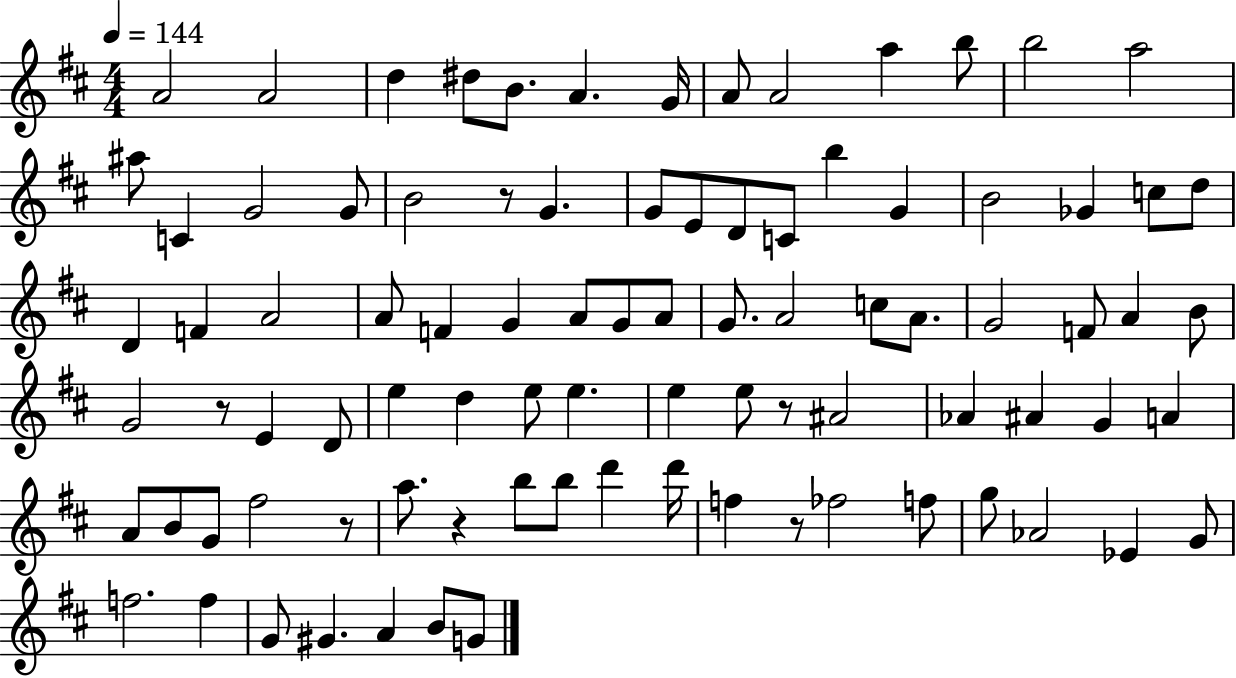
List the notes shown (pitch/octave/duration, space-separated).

A4/h A4/h D5/q D#5/e B4/e. A4/q. G4/s A4/e A4/h A5/q B5/e B5/h A5/h A#5/e C4/q G4/h G4/e B4/h R/e G4/q. G4/e E4/e D4/e C4/e B5/q G4/q B4/h Gb4/q C5/e D5/e D4/q F4/q A4/h A4/e F4/q G4/q A4/e G4/e A4/e G4/e. A4/h C5/e A4/e. G4/h F4/e A4/q B4/e G4/h R/e E4/q D4/e E5/q D5/q E5/e E5/q. E5/q E5/e R/e A#4/h Ab4/q A#4/q G4/q A4/q A4/e B4/e G4/e F#5/h R/e A5/e. R/q B5/e B5/e D6/q D6/s F5/q R/e Fb5/h F5/e G5/e Ab4/h Eb4/q G4/e F5/h. F5/q G4/e G#4/q. A4/q B4/e G4/e